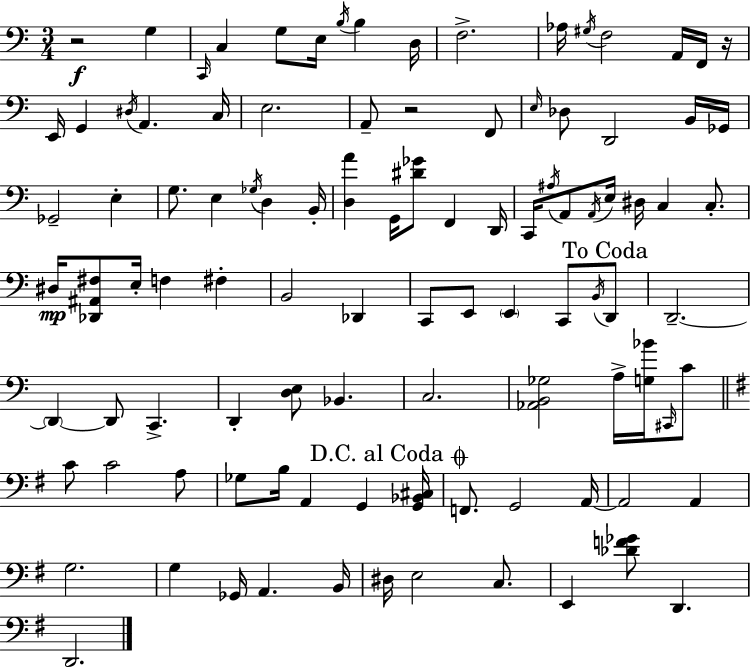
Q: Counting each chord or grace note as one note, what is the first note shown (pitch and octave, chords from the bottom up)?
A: G3